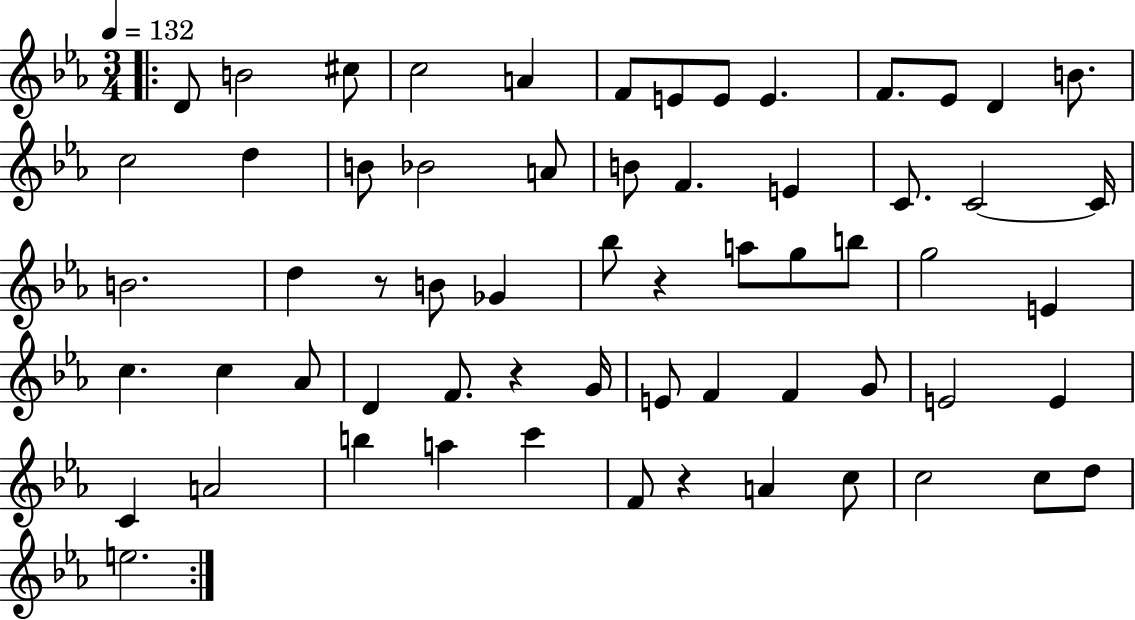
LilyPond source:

{
  \clef treble
  \numericTimeSignature
  \time 3/4
  \key ees \major
  \tempo 4 = 132
  \repeat volta 2 { \bar ".|:" d'8 b'2 cis''8 | c''2 a'4 | f'8 e'8 e'8 e'4. | f'8. ees'8 d'4 b'8. | \break c''2 d''4 | b'8 bes'2 a'8 | b'8 f'4. e'4 | c'8. c'2~ c'16 | \break b'2. | d''4 r8 b'8 ges'4 | bes''8 r4 a''8 g''8 b''8 | g''2 e'4 | \break c''4. c''4 aes'8 | d'4 f'8. r4 g'16 | e'8 f'4 f'4 g'8 | e'2 e'4 | \break c'4 a'2 | b''4 a''4 c'''4 | f'8 r4 a'4 c''8 | c''2 c''8 d''8 | \break e''2. | }
}